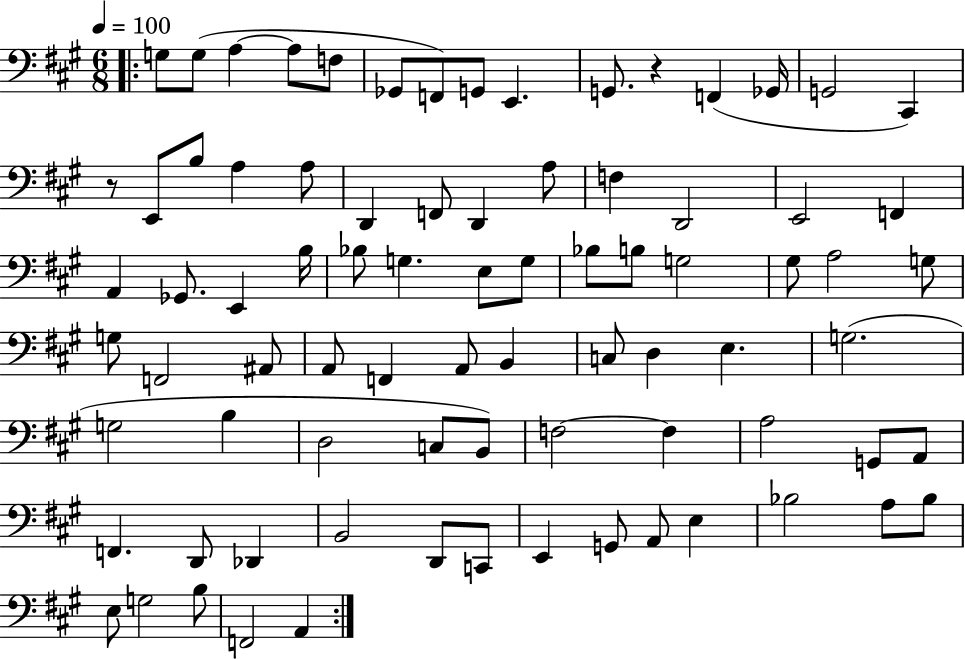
G3/e G3/e A3/q A3/e F3/e Gb2/e F2/e G2/e E2/q. G2/e. R/q F2/q Gb2/s G2/h C#2/q R/e E2/e B3/e A3/q A3/e D2/q F2/e D2/q A3/e F3/q D2/h E2/h F2/q A2/q Gb2/e. E2/q B3/s Bb3/e G3/q. E3/e G3/e Bb3/e B3/e G3/h G#3/e A3/h G3/e G3/e F2/h A#2/e A2/e F2/q A2/e B2/q C3/e D3/q E3/q. G3/h. G3/h B3/q D3/h C3/e B2/e F3/h F3/q A3/h G2/e A2/e F2/q. D2/e Db2/q B2/h D2/e C2/e E2/q G2/e A2/e E3/q Bb3/h A3/e Bb3/e E3/e G3/h B3/e F2/h A2/q